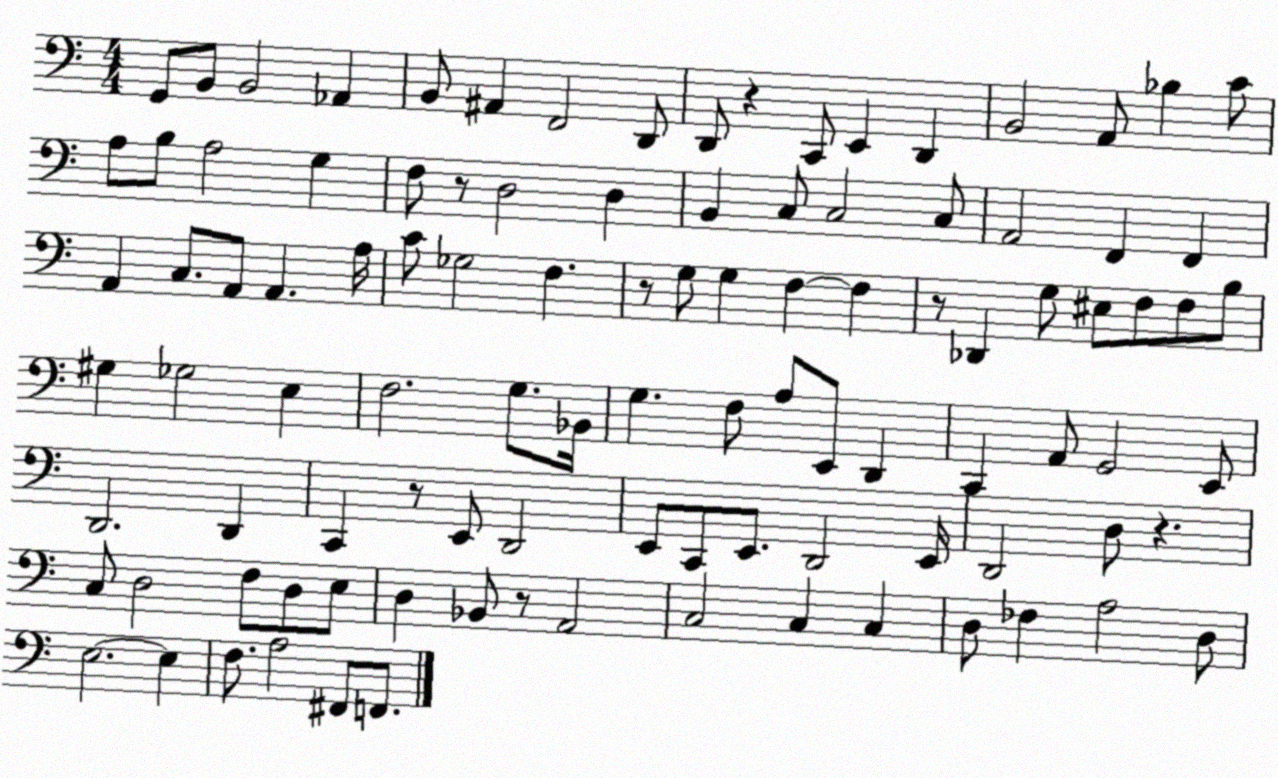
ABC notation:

X:1
T:
M:4/4
L:1/8
K:C clef=bass
G,, B,, B,,4 _A,,2 | B,, ^A,,2 F,,4 D,, | D,, z2 C,, E,,2 D,,2 | B,,4 A,, _B,2 C |
A, B, A,4 G,2 | F, z D,4 D,2 | B,,2 C, C,4 C, | A,,4 F,,2 F,,2 |
A,,2 C,3/2 A,, A,,3 A,/2 | C _G,4 F,3 | z G, G,2 F,2- F,2 | z _D,,2 G, ^E, F, F, B, |
^G,2 _G,4 E,2 | F,6 G,3/2 _B,,/2 | G,3 F, A, E,, D,,2 | C,,2 A,, G,,4 E,, |
D,,6 D,,2 | C,,2 z E,, D,,4 | E,, C,, E,,3/2 D,,4 E,,/2 | D,,4 D, z3 |
C, D,4 F, D, E, | D,2 _B,, z A,,4 | C,4 C,2 C,2 | D, _F,2 A,4 D, |
E,6- E,2 | F,3/2 A,4 ^F,, =F,,3/2 |]